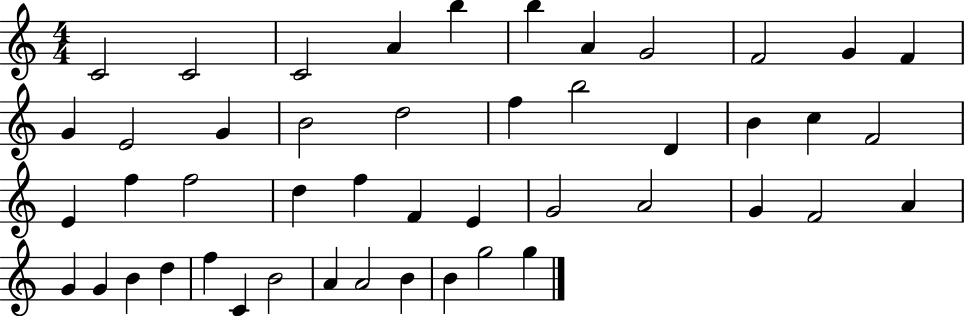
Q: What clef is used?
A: treble